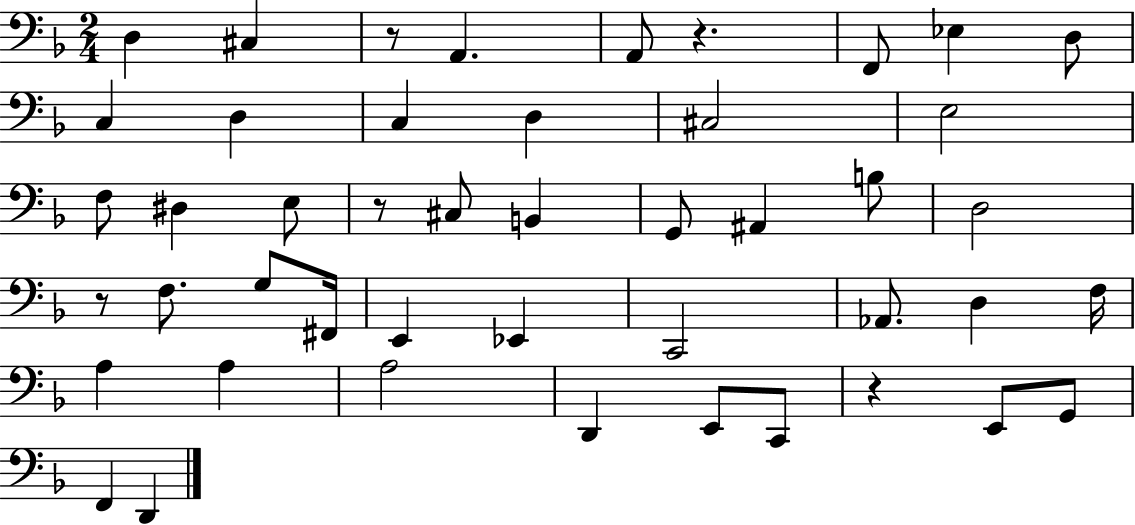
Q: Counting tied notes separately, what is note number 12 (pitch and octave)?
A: C#3